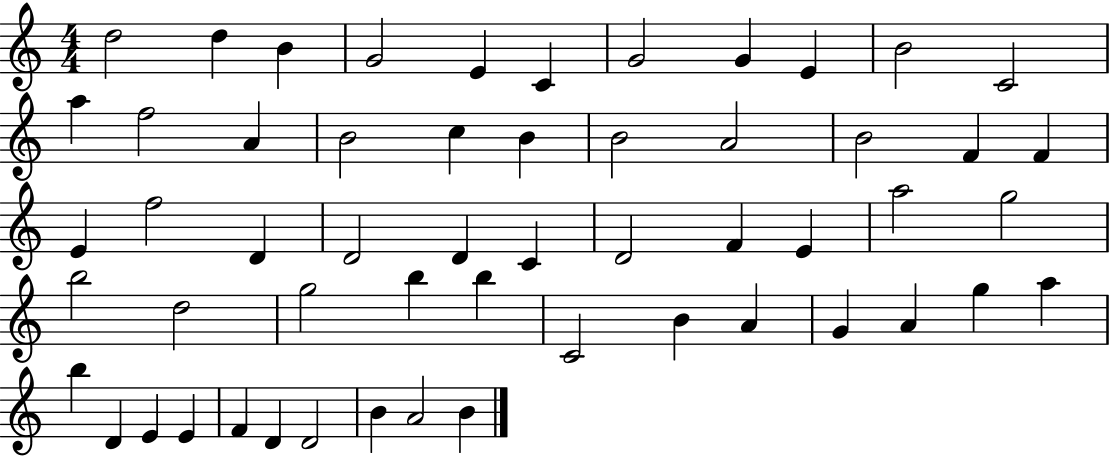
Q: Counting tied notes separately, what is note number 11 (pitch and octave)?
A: C4